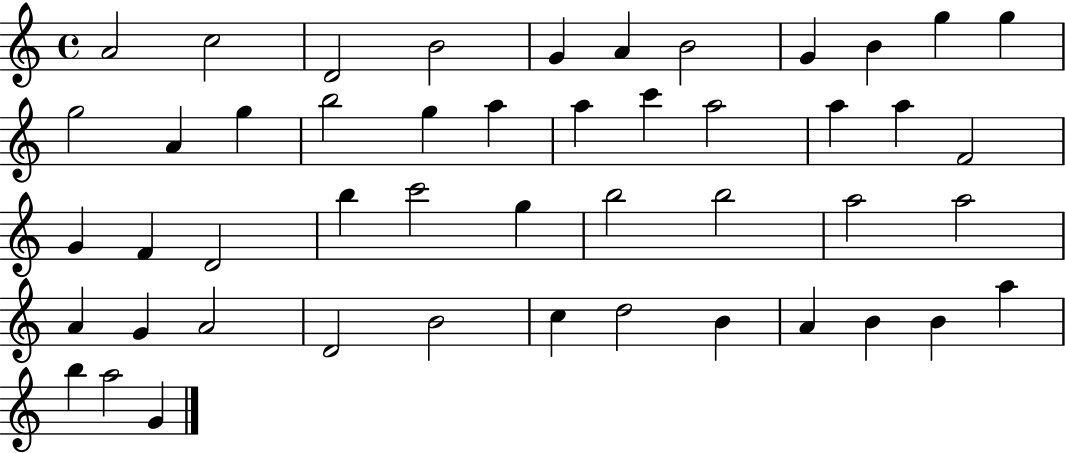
{
  \clef treble
  \time 4/4
  \defaultTimeSignature
  \key c \major
  a'2 c''2 | d'2 b'2 | g'4 a'4 b'2 | g'4 b'4 g''4 g''4 | \break g''2 a'4 g''4 | b''2 g''4 a''4 | a''4 c'''4 a''2 | a''4 a''4 f'2 | \break g'4 f'4 d'2 | b''4 c'''2 g''4 | b''2 b''2 | a''2 a''2 | \break a'4 g'4 a'2 | d'2 b'2 | c''4 d''2 b'4 | a'4 b'4 b'4 a''4 | \break b''4 a''2 g'4 | \bar "|."
}